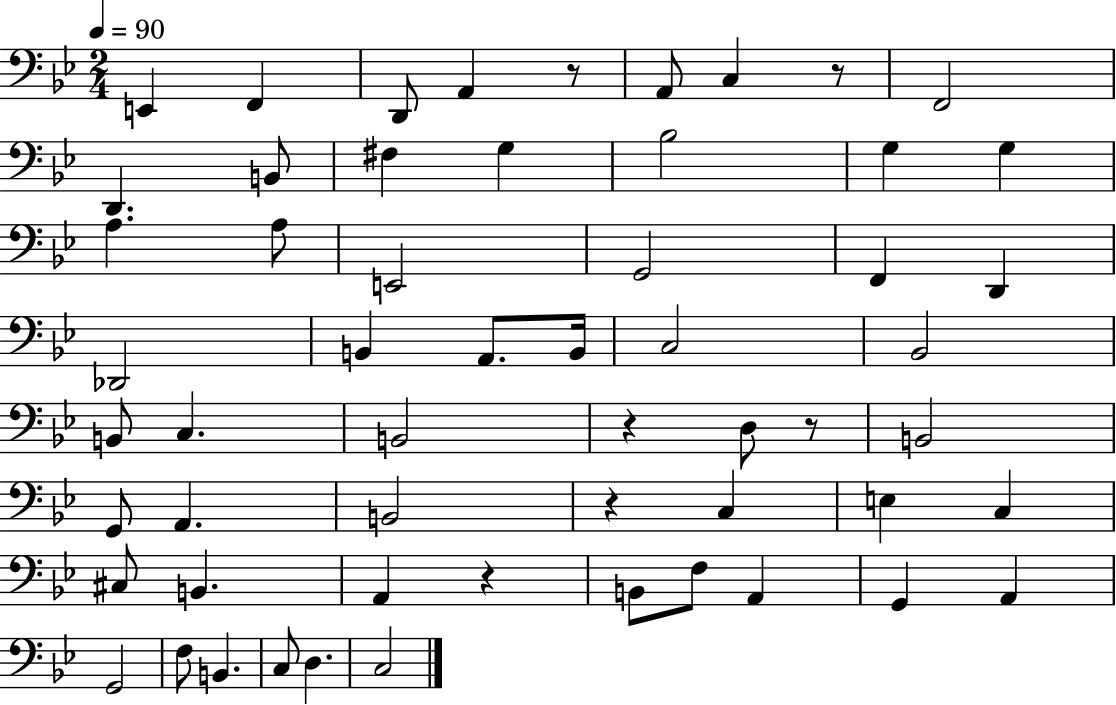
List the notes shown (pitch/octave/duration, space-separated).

E2/q F2/q D2/e A2/q R/e A2/e C3/q R/e F2/h D2/q. B2/e F#3/q G3/q Bb3/h G3/q G3/q A3/q. A3/e E2/h G2/h F2/q D2/q Db2/h B2/q A2/e. B2/s C3/h Bb2/h B2/e C3/q. B2/h R/q D3/e R/e B2/h G2/e A2/q. B2/h R/q C3/q E3/q C3/q C#3/e B2/q. A2/q R/q B2/e F3/e A2/q G2/q A2/q G2/h F3/e B2/q. C3/e D3/q. C3/h